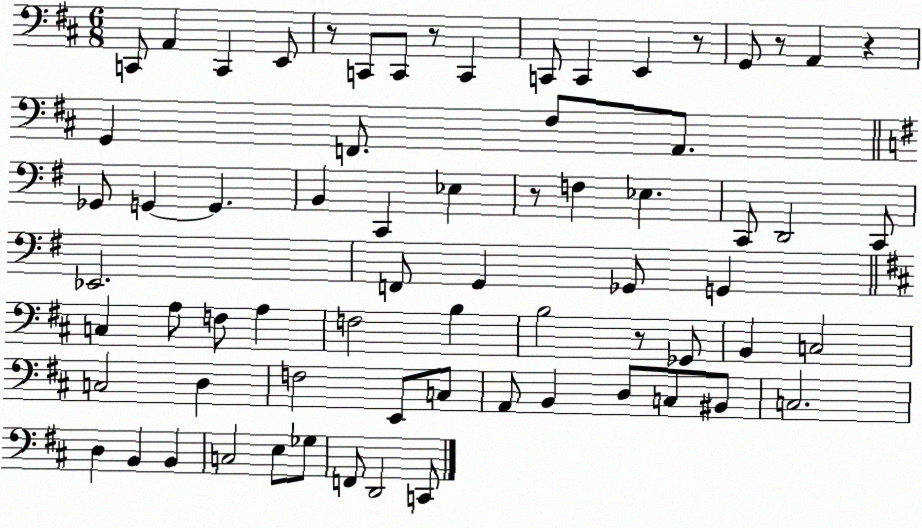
X:1
T:
M:6/8
L:1/8
K:D clef=bass
=C,, A,,2 =C,,2 E,, | z =C,, =C,, z =C,,2 | =C,, =C,,2 E,,2 z | G,, z A,,2 z2 |
G,,2 =F,,3/2 ^F, A,,3/2 ||
K:G clef=bass
_G,, =G,,2- =G,,3 | B,,2 C,,2 _E,2 | z =F,2 _E,3 | C,, D,,4 C,, |
_E,,6 | =F,, G,,2 _G,, =G,,2 ||
K:D clef=bass
=C,2 A, =F, A,2 | =F,4 B,2 | B,4 z _G,, | B,,2 =C,4 |
=C,4 D,2 | =F,4 E,, =C, | A,, B,,2 D, =C, ^B,, | =C,6 |
D,2 B,,2 B,,2 | =C,4 E, _G, | =F,, D,,4 =C,, |]